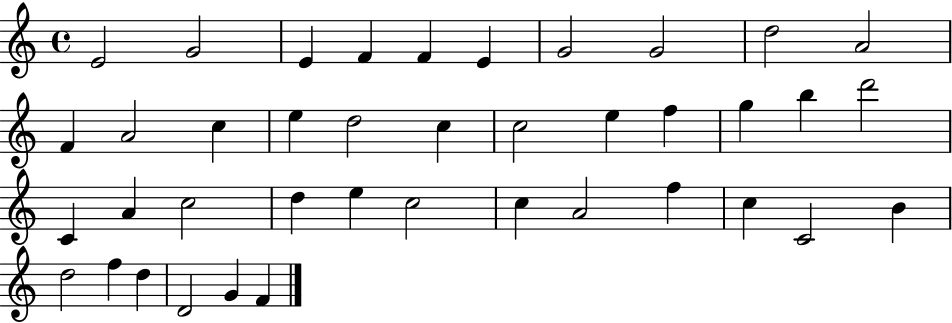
X:1
T:
M:C
L:1/8
K:C
E4 G4 | E2 F2 F2 E2 | G4 G4 | d4 A4 |
F2 A4 c2 | e2 d4 c2 | c4 e2 f2 | g2 b2 d'4 |
C2 A2 c4 | d2 e2 c4 | c2 A4 f2 | c2 C4 B2 |
d4 f2 d2 | D4 G2 F2 |]